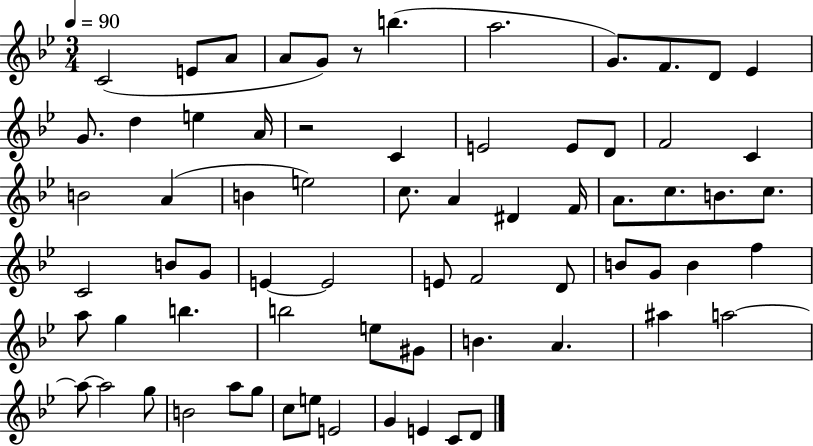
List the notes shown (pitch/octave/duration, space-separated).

C4/h E4/e A4/e A4/e G4/e R/e B5/q. A5/h. G4/e. F4/e. D4/e Eb4/q G4/e. D5/q E5/q A4/s R/h C4/q E4/h E4/e D4/e F4/h C4/q B4/h A4/q B4/q E5/h C5/e. A4/q D#4/q F4/s A4/e. C5/e. B4/e. C5/e. C4/h B4/e G4/e E4/q E4/h E4/e F4/h D4/e B4/e G4/e B4/q F5/q A5/e G5/q B5/q. B5/h E5/e G#4/e B4/q. A4/q. A#5/q A5/h A5/e A5/h G5/e B4/h A5/e G5/e C5/e E5/e E4/h G4/q E4/q C4/e D4/e